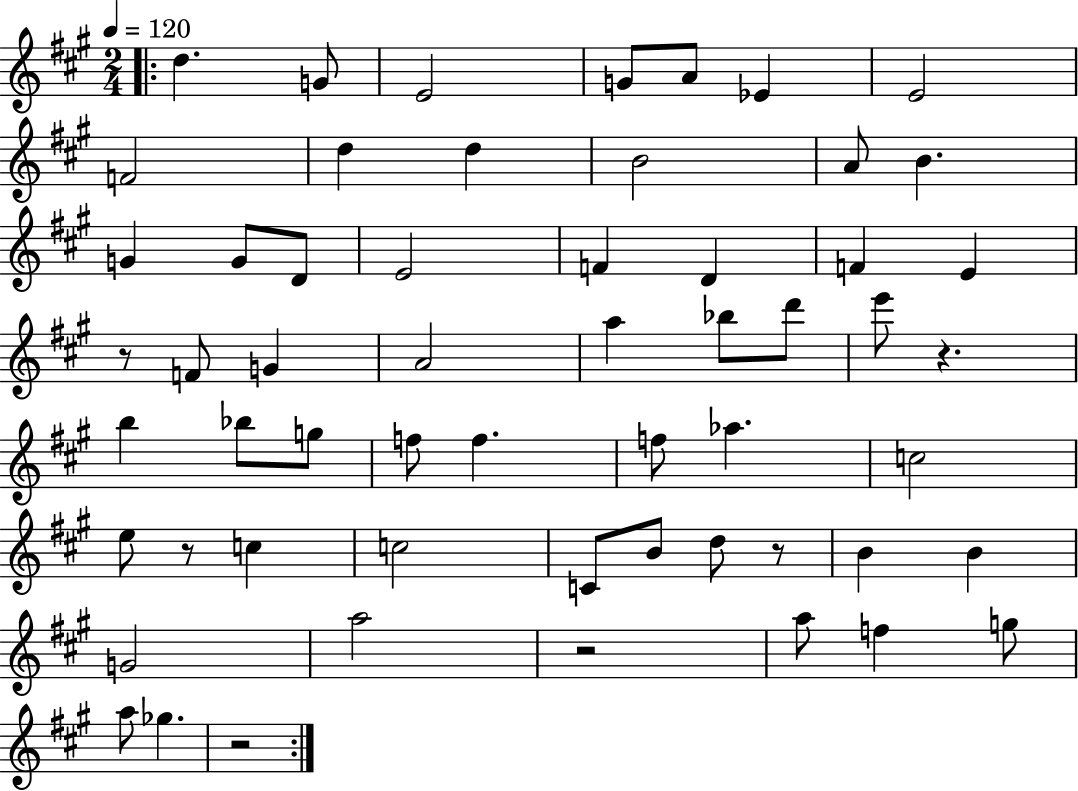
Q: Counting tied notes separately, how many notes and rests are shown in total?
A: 57